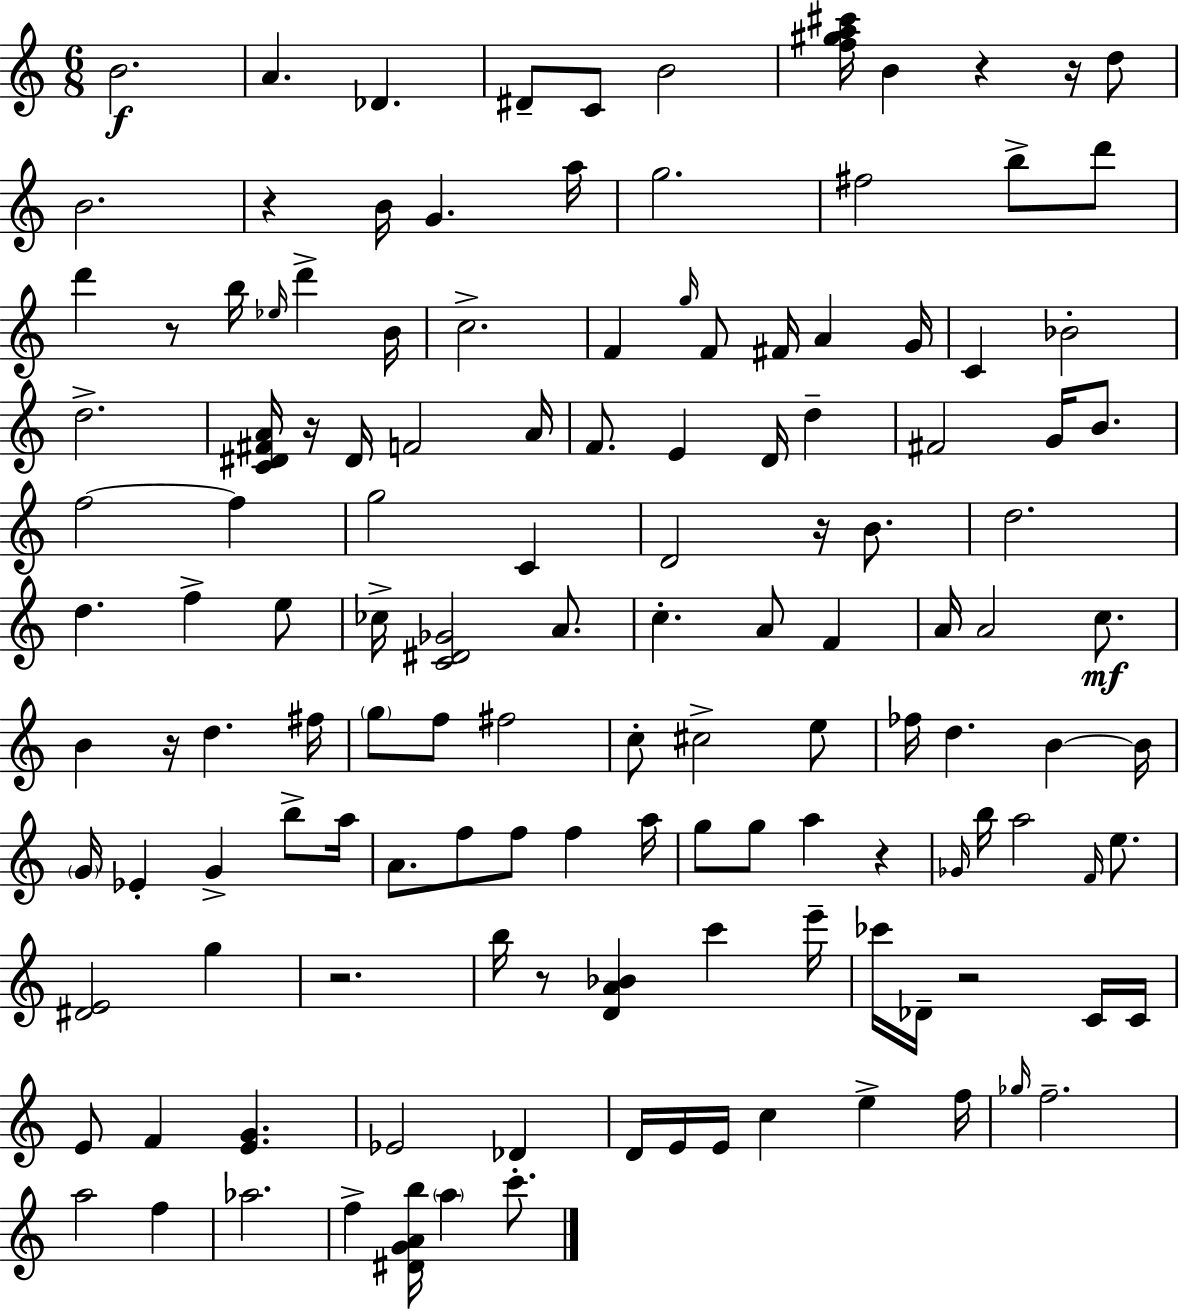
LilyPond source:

{
  \clef treble
  \numericTimeSignature
  \time 6/8
  \key c \major
  b'2.\f | a'4. des'4. | dis'8-- c'8 b'2 | <f'' gis'' a'' cis'''>16 b'4 r4 r16 d''8 | \break b'2. | r4 b'16 g'4. a''16 | g''2. | fis''2 b''8-> d'''8 | \break d'''4 r8 b''16 \grace { ees''16 } d'''4-> b'16 | c''2.-> | f'4 \grace { g''16 } f'8 fis'16 a'4 g'16 | c'4 bes'2-. | \break d''2.-> | <c' dis' fis' a'>16 r16 dis'16 f'2 a'16 | f'8. e'4 d'16 d''4-- | fis'2 g'16 b'8. | \break f''2~ f''4 | g''2 c'4 | d'2 r16 b'8. | d''2. | \break d''4. f''4-> e''8 | ces''16-> <c' dis' ges'>2 a'8. | c''4.-. a'8 f'4 | a'16 a'2 c''8.\mf | \break b'4 r16 d''4. fis''16 | \parenthesize g''8 f''8 fis''2 | c''8-. cis''2-> e''8 | fes''16 d''4. b'4~ b'16 | \break \parenthesize g'16 ees'4-. g'4-> b''8-> a''16 | a'8. f''8 f''8 f''4 a''16 | g''8 g''8 a''4 r4 | \grace { ges'16 } b''16 a''2 \grace { f'16 } e''8. | \break <dis' e'>2 g''4 | r2. | b''16 r8 <d' a' bes'>4 c'''4 e'''16-- | ces'''16 des'16-- r2 c'16 c'16 | \break e'8 f'4 <e' g'>4. | ees'2 des'4 | d'16 e'16 e'16 c''4 e''4-> f''16 | \grace { ges''16 } f''2.-- | \break a''2 f''4 | aes''2. | f''4-> <dis' g' a' b''>16 \parenthesize a''4 c'''8.-. | \bar "|."
}